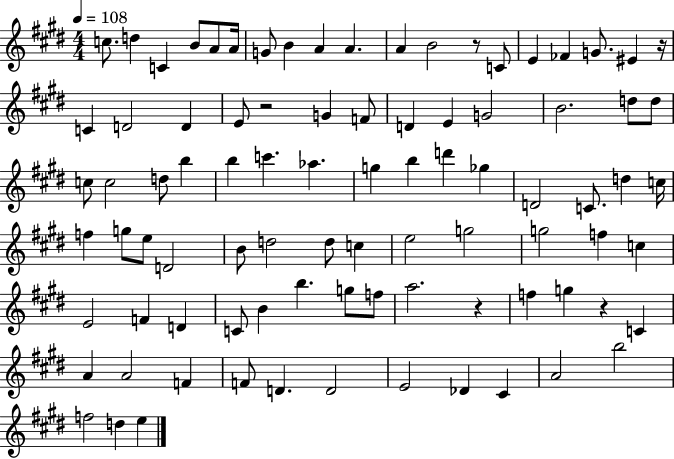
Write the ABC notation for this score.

X:1
T:
M:4/4
L:1/8
Q:1/4=108
K:E
=c3/2 =d2 =C2 B A A/2 | =G B2 A2 A3 | A2 B4 z =C | E2 _F2 =G3/2 ^E2 z/2 |
=C2 =D4 =D2 | E z4 =G2 =F | =D2 E2 =G4 | B6 =d =d |
=c =c4 =d b2 | b2 =c'3 _a3 | =g2 b2 =d'2 _g2 | =D4 =C3/2 =d2 =c/2 |
=f2 =g e =D4 | B =d4 =d =c2 | e4 =g4 | =g4 =f2 =c2 |
E4 =F2 =D2 | =C B2 b3 =g =f | a6 z2 | =f2 =g2 z2 =C2 |
A2 A4 =F2 | =F =D3 =D4 | E4 _D2 C2 | A4 b4 |
=f4 =d2 e2 |]